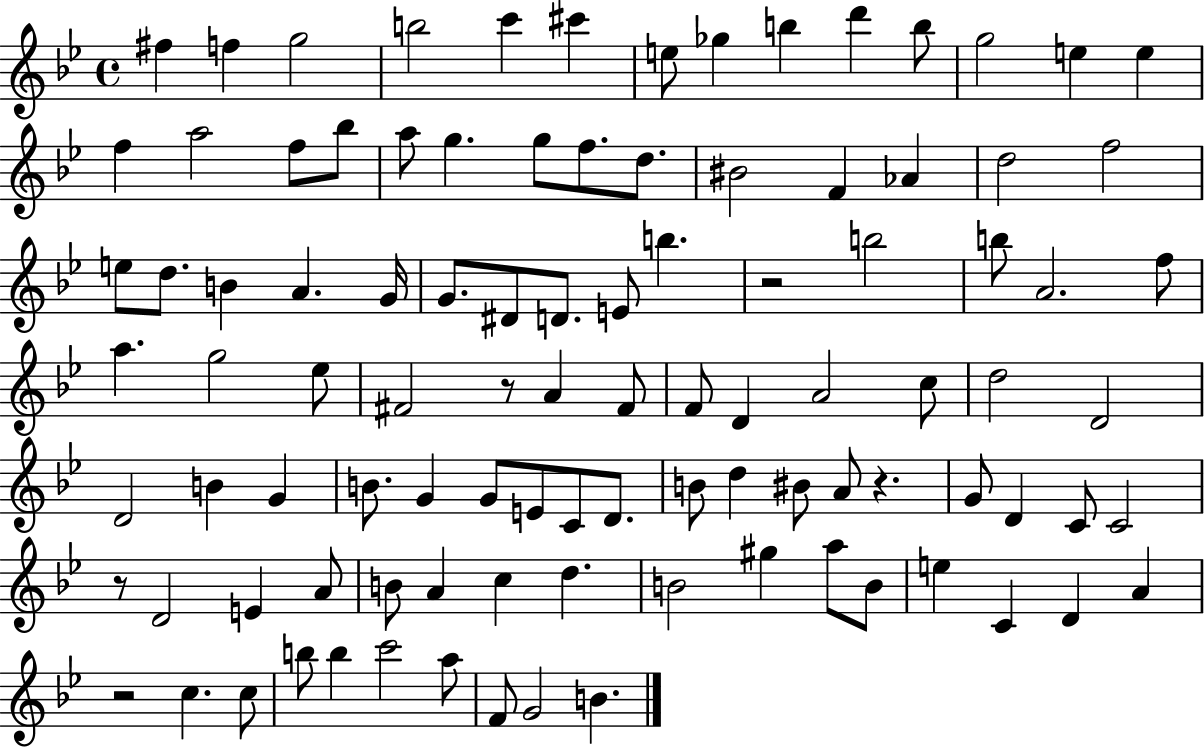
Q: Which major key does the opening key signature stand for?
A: Bb major